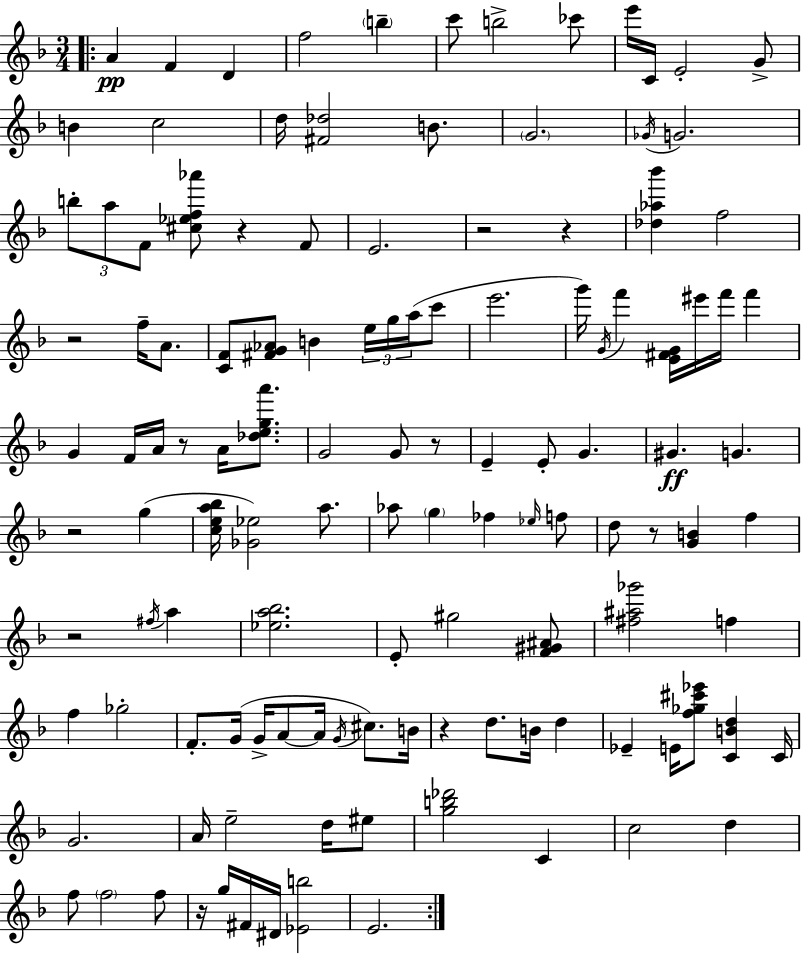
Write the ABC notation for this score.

X:1
T:
M:3/4
L:1/8
K:F
|: !pp!A2 F2 D2 | f4 !tenuto!=b2 | c' !accent!=b4 _c' | e'/2 C/2 .E4 !accent!G |
=B2 c4 | d/2 [^F_d]4 =B3/2 | G6 | {/_G/2} =G6 |
(3.=b a F [^c_ef_a'] z2 F | E6 | z4 z2 | [_d_ab']2 f4 |
z4 !tenuto!f/2 A3/2 | [CF] [^FG_A] =B2 (3e/2 g/2 (=a/2 c' | e'6 | g'/2) {/G/2} f'2 [E^FG]/2 ^e'/2 =f'/2 =f'2 |
G2 F/2 A/2 z A/2 [_dega']3/2 | G4 G z | !tenuto!E2 .E G3 | !ff!^G3 =G3 |
z4 (g2 | [ceab]/2 [_G_e]4) a3/2 | _a g2 _f2 {_e/2} =f | d z [G=B]2 f2 |
z4 {/^f/2} a2 | [_eab]6 | .E ^g4 [F^G^A] | [^f^a_g']4 =f2 |
f2 ._g4 | .F3/2 (G/2 !accent!G/2 A- A/2 {/G/2} ^c3/2) =B/2 | z2 d3/2 =B/2 d2 | !tenuto!_E2 =E/2 [f_g^c'_e'] [=C=Bd]2 =C/2 |
G6 | A/2 !tenuto!e4 d/2 ^e | [g=b_d']4 C2 | c4 d2 |
f f4 f | z/2 g/2 ^F/2 ^D/2 [_E=b]4 | E6 :|